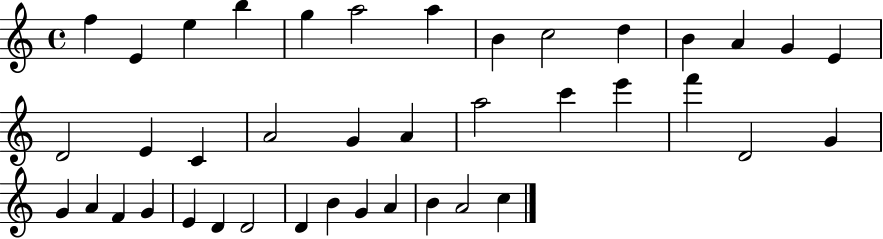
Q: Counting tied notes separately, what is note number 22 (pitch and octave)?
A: C6